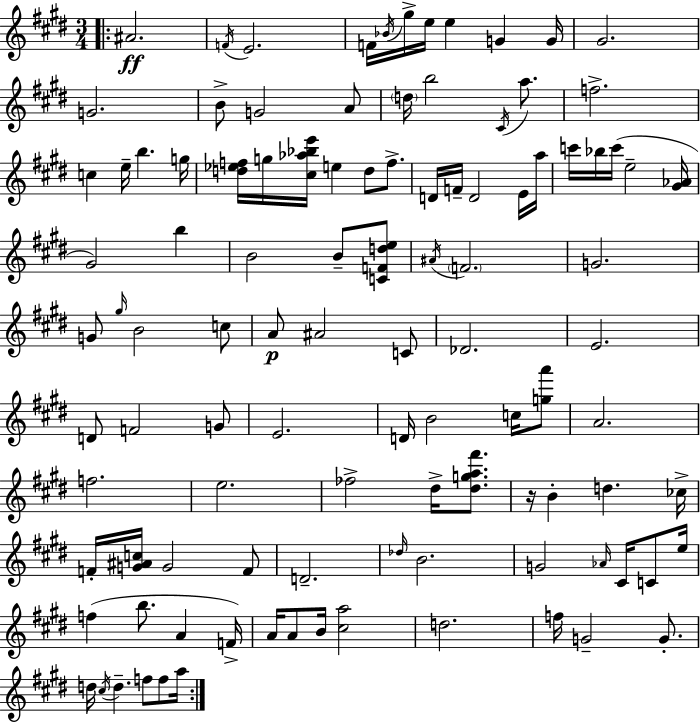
A#4/h. {F4/s} E4/h. F4/s {Bb4/s} G#5/s E5/s E5/q G4/q G4/s G#4/h. G4/h. B4/e G4/h A4/e D5/s B5/h {C#4/s} A5/e. F5/h. C5/q E5/s B5/q. G5/s [D5,Eb5,F5]/s G5/s [C#5,Ab5,Bb5,E6]/s E5/q D5/e F5/e. D4/s F4/s D4/h E4/s A5/s C6/s Bb5/s C6/s E5/h [G#4,Ab4]/s G#4/h B5/q B4/h B4/e [C4,F4,D5,E5]/e {A#4/s} F4/h. G4/h. G4/e {G#5/s} B4/h C5/e A4/e A#4/h C4/e Db4/h. E4/h. D4/e F4/h G4/e E4/h. D4/s B4/h C5/s [G5,A6]/e A4/h. F5/h. E5/h. Fb5/h D#5/s [D#5,G5,A5,F#6]/e. R/s B4/q D5/q. Cb5/s F4/s [G4,A#4,C5]/s G4/h F4/e D4/h. {Db5/s} B4/h. G4/h {Ab4/s} C#4/s C4/e E5/s F5/q B5/e. A4/q F4/s A4/s A4/e B4/s [C#5,A5]/h D5/h. F5/s G4/h G4/e. D5/s {C#5/s} D5/q. F5/e F5/e A5/s